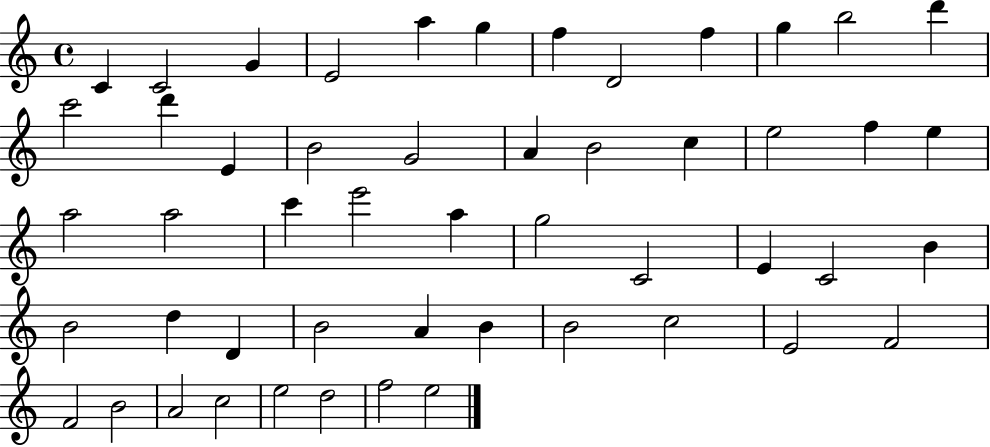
{
  \clef treble
  \time 4/4
  \defaultTimeSignature
  \key c \major
  c'4 c'2 g'4 | e'2 a''4 g''4 | f''4 d'2 f''4 | g''4 b''2 d'''4 | \break c'''2 d'''4 e'4 | b'2 g'2 | a'4 b'2 c''4 | e''2 f''4 e''4 | \break a''2 a''2 | c'''4 e'''2 a''4 | g''2 c'2 | e'4 c'2 b'4 | \break b'2 d''4 d'4 | b'2 a'4 b'4 | b'2 c''2 | e'2 f'2 | \break f'2 b'2 | a'2 c''2 | e''2 d''2 | f''2 e''2 | \break \bar "|."
}